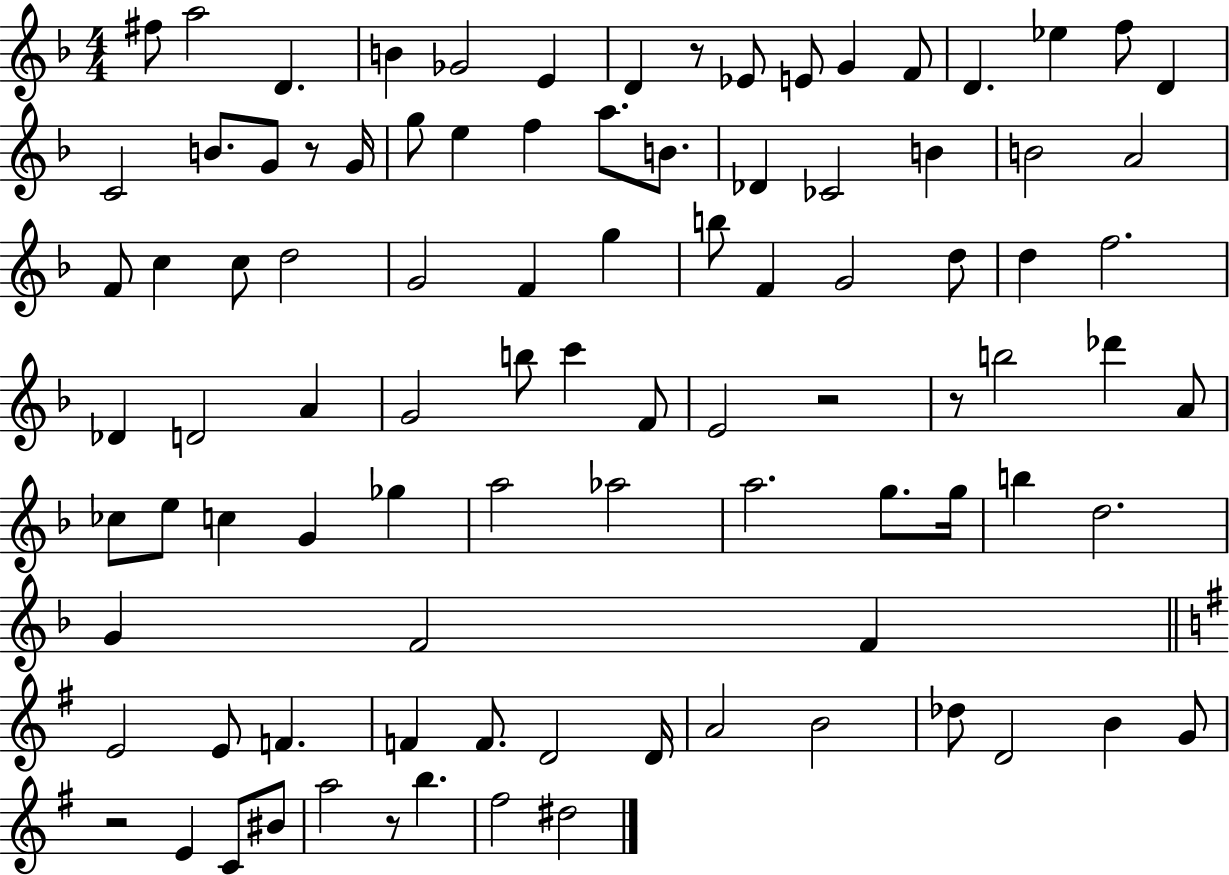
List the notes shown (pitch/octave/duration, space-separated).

F#5/e A5/h D4/q. B4/q Gb4/h E4/q D4/q R/e Eb4/e E4/e G4/q F4/e D4/q. Eb5/q F5/e D4/q C4/h B4/e. G4/e R/e G4/s G5/e E5/q F5/q A5/e. B4/e. Db4/q Cb4/h B4/q B4/h A4/h F4/e C5/q C5/e D5/h G4/h F4/q G5/q B5/e F4/q G4/h D5/e D5/q F5/h. Db4/q D4/h A4/q G4/h B5/e C6/q F4/e E4/h R/h R/e B5/h Db6/q A4/e Cb5/e E5/e C5/q G4/q Gb5/q A5/h Ab5/h A5/h. G5/e. G5/s B5/q D5/h. G4/q F4/h F4/q E4/h E4/e F4/q. F4/q F4/e. D4/h D4/s A4/h B4/h Db5/e D4/h B4/q G4/e R/h E4/q C4/e B#4/e A5/h R/e B5/q. F#5/h D#5/h